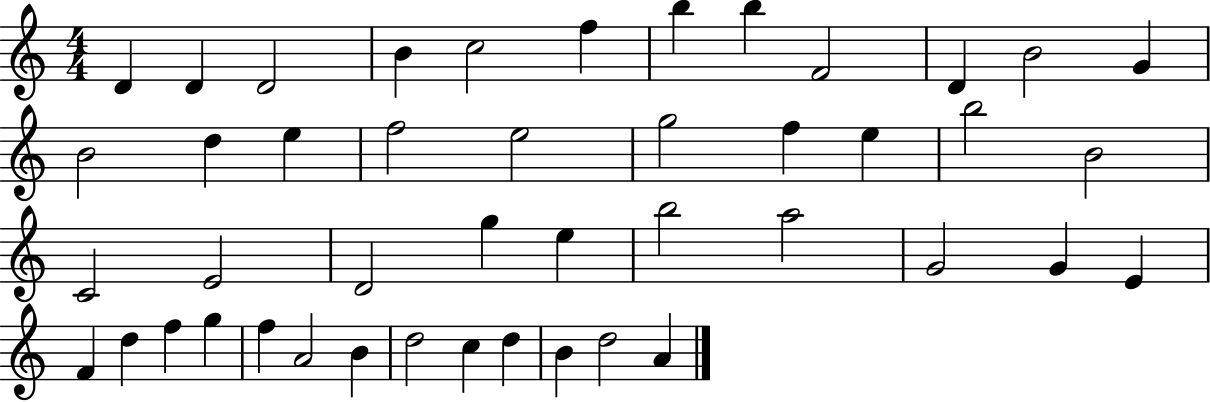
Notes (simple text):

D4/q D4/q D4/h B4/q C5/h F5/q B5/q B5/q F4/h D4/q B4/h G4/q B4/h D5/q E5/q F5/h E5/h G5/h F5/q E5/q B5/h B4/h C4/h E4/h D4/h G5/q E5/q B5/h A5/h G4/h G4/q E4/q F4/q D5/q F5/q G5/q F5/q A4/h B4/q D5/h C5/q D5/q B4/q D5/h A4/q